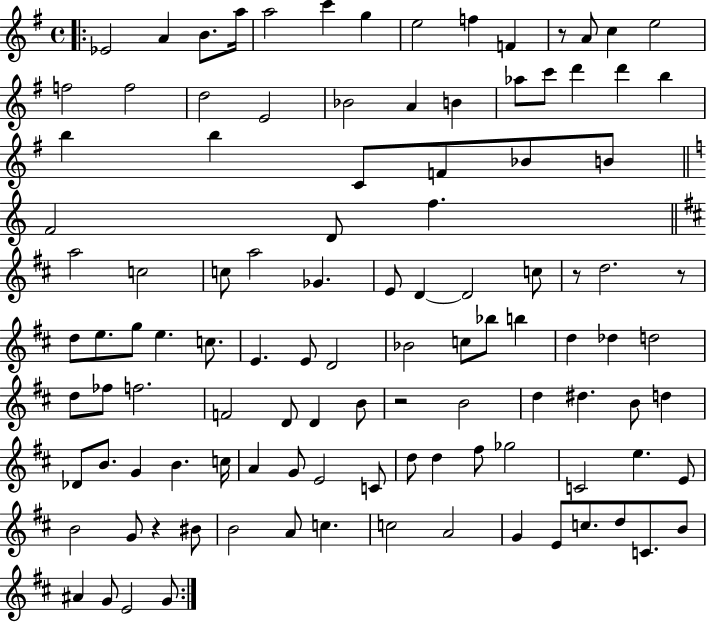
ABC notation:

X:1
T:
M:C
L:1/8
K:G
|: _E4 A2 B3/2 a/2 | a4 c'2 g2 | e4 =f2 =F2 | z A c2 e4 |
=f4 =f4 | d4 E4 | _B4 A2 =B2 | _a c' d'2 d'2 b2 |
b2 b2 C =F _B =B ||
K:Am
F4 D f3 ||
K:D
a4 =c4 | =c a4 _G3 | E D2- D4 =c | z d6 z |
d e3/2 g e3 =c3/2 | E3 E D4 | _B4 =c _b =b2 | d2 _d2 =d4 |
d _f =f6 | =F4 D D2 B | z4 B4 | d2 ^d3 B =d2 |
_D B3/2 G2 B3 =c/2 | A2 G E4 =C | d d2 f _g4 | =C4 e3 E |
B4 G z2 ^B | B4 A =c3 | =c4 A4 | G2 E =c3/2 d =C3/2 B |
^A2 G E4 G :|